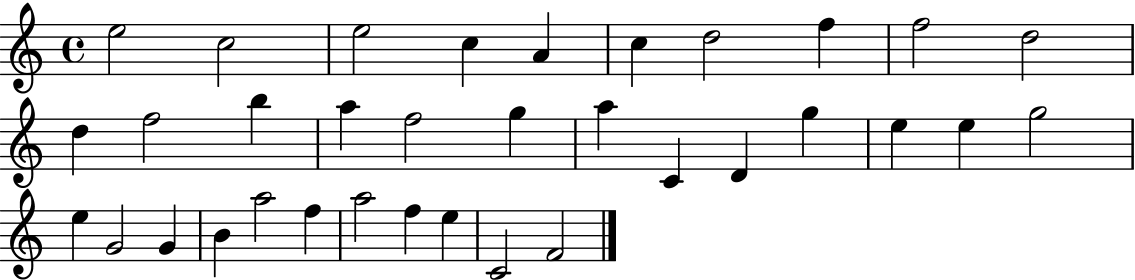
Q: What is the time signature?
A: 4/4